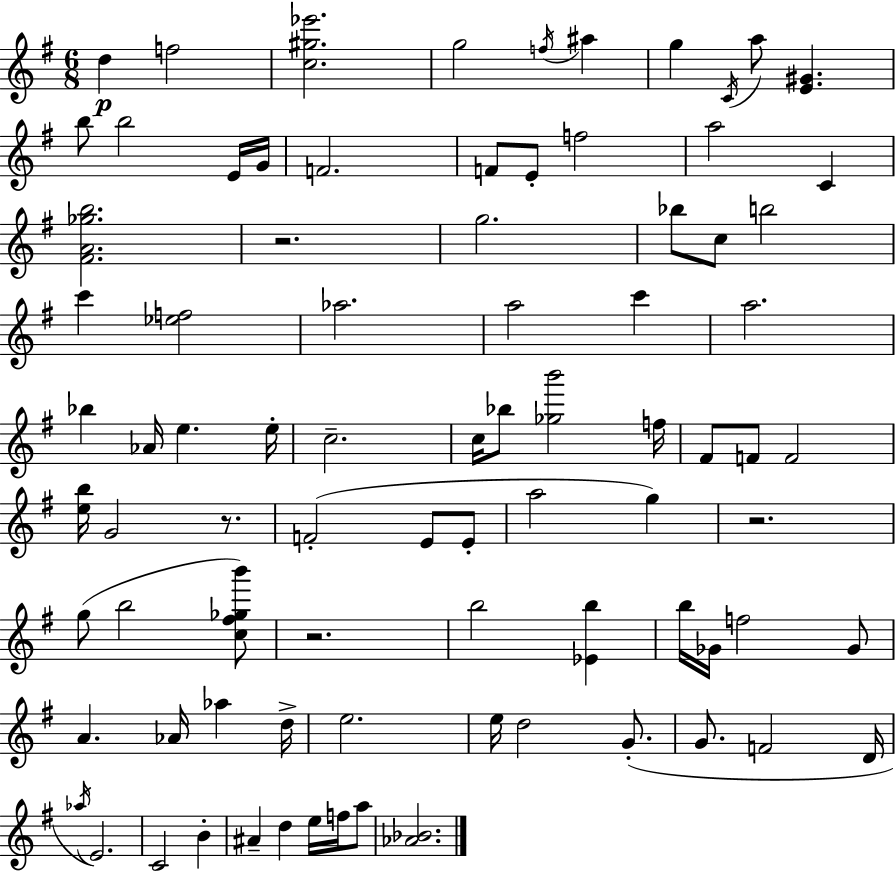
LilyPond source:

{
  \clef treble
  \numericTimeSignature
  \time 6/8
  \key e \minor
  d''4\p f''2 | <c'' gis'' ees'''>2. | g''2 \acciaccatura { f''16 } ais''4 | g''4 \acciaccatura { c'16 } a''8 <e' gis'>4. | \break b''8 b''2 e'16 g'16 | f'2. | f'8 e'8-. f''2 | a''2 c'4 | \break <fis' a' ges'' b''>2. | r2. | g''2. | bes''8 c''8 b''2 | \break c'''4 <ees'' f''>2 | aes''2. | a''2 c'''4 | a''2. | \break bes''4 aes'16 e''4. e''16-. | c''2.-- | c''16 bes''8 <ges'' b'''>2 f''16 | fis'8 f'8 f'2 | \break <e'' b''>16 g'2 r8. | f'2-.( e'8 e'8-. | a''2 g''4) | r2. | \break g''8( b''2 <c'' fis'' ges'' b'''>8) | r2. | b''2 <ees' b''>4 | b''16 ges'16 f''2 ges'8 | \break a'4. aes'16 aes''4 d''16-> | e''2. | e''16 d''2 g'8.-.( | g'8. f'2 d'16 | \break \acciaccatura { aes''16 }) e'2. | c'2 b'4-. | ais'4-- d''4 e''16 f''16 a''8 | <aes' bes'>2. | \break \bar "|."
}